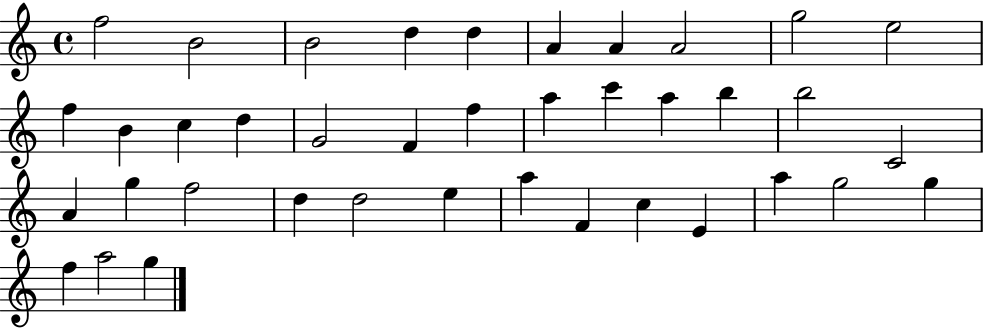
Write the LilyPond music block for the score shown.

{
  \clef treble
  \time 4/4
  \defaultTimeSignature
  \key c \major
  f''2 b'2 | b'2 d''4 d''4 | a'4 a'4 a'2 | g''2 e''2 | \break f''4 b'4 c''4 d''4 | g'2 f'4 f''4 | a''4 c'''4 a''4 b''4 | b''2 c'2 | \break a'4 g''4 f''2 | d''4 d''2 e''4 | a''4 f'4 c''4 e'4 | a''4 g''2 g''4 | \break f''4 a''2 g''4 | \bar "|."
}